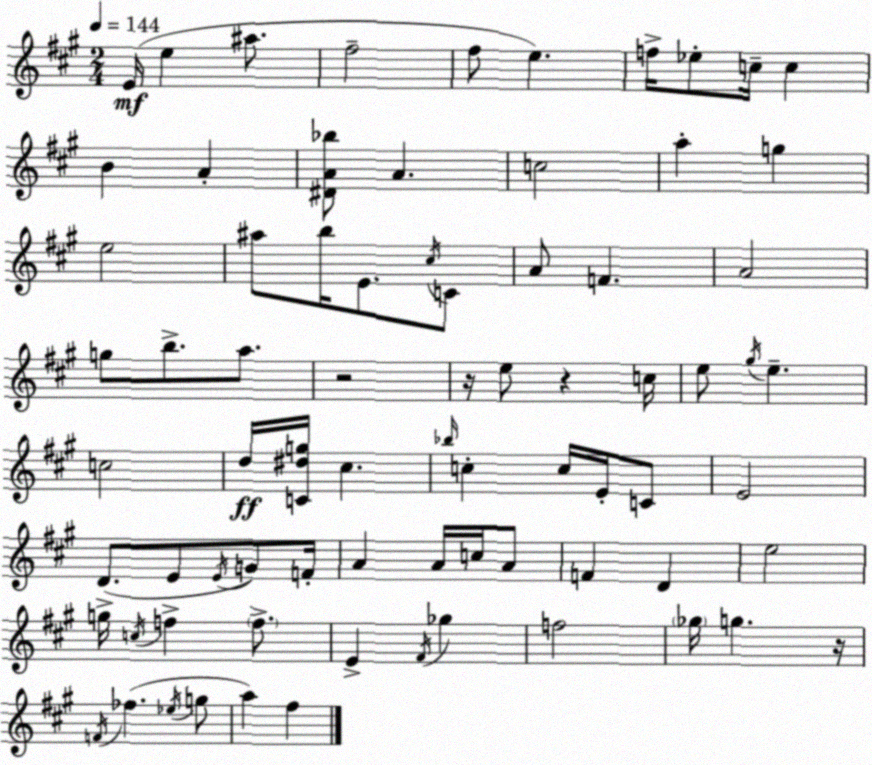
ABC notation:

X:1
T:
M:2/4
L:1/8
Q:1/4=144
K:A
(!mf!E/2 e2 ^a3/2 | !tenuto!f4 | f e3) | !accent!=f/2 ._e !tenuto!=c/2 =c2 |
B2 .A2 | [^DA_b] A3 | =c4 | .a2 =g2 |
e4 | ^a b/2 E3/2 {/c/2} =C | A =F3 | A4 |
=g !accent!b3/2 a3/2 | z4 | z/2 e z2 =c/2 | e {/g/2} !tenuto!e3 |
=c4 | !ff!d/2 [=C^d=g]/2 ^c3 | {_b/2} .=c2 =c/2 .E/2 =C | E4 |
(D3/2 E {/E/2} =G) .=F/2 | A2 A/2 =c/2 A | =F2 D2 | e4 |
!accent!=g/2 {/=c/2} !accent!=f2 !accent!=f3/2 | !accent!E2 {/F/2} _g2 | =f4 | _g/2 =g3 z/2 |
{/=F/2} (_f3 {/_e/2} =g | a2) f2 |]